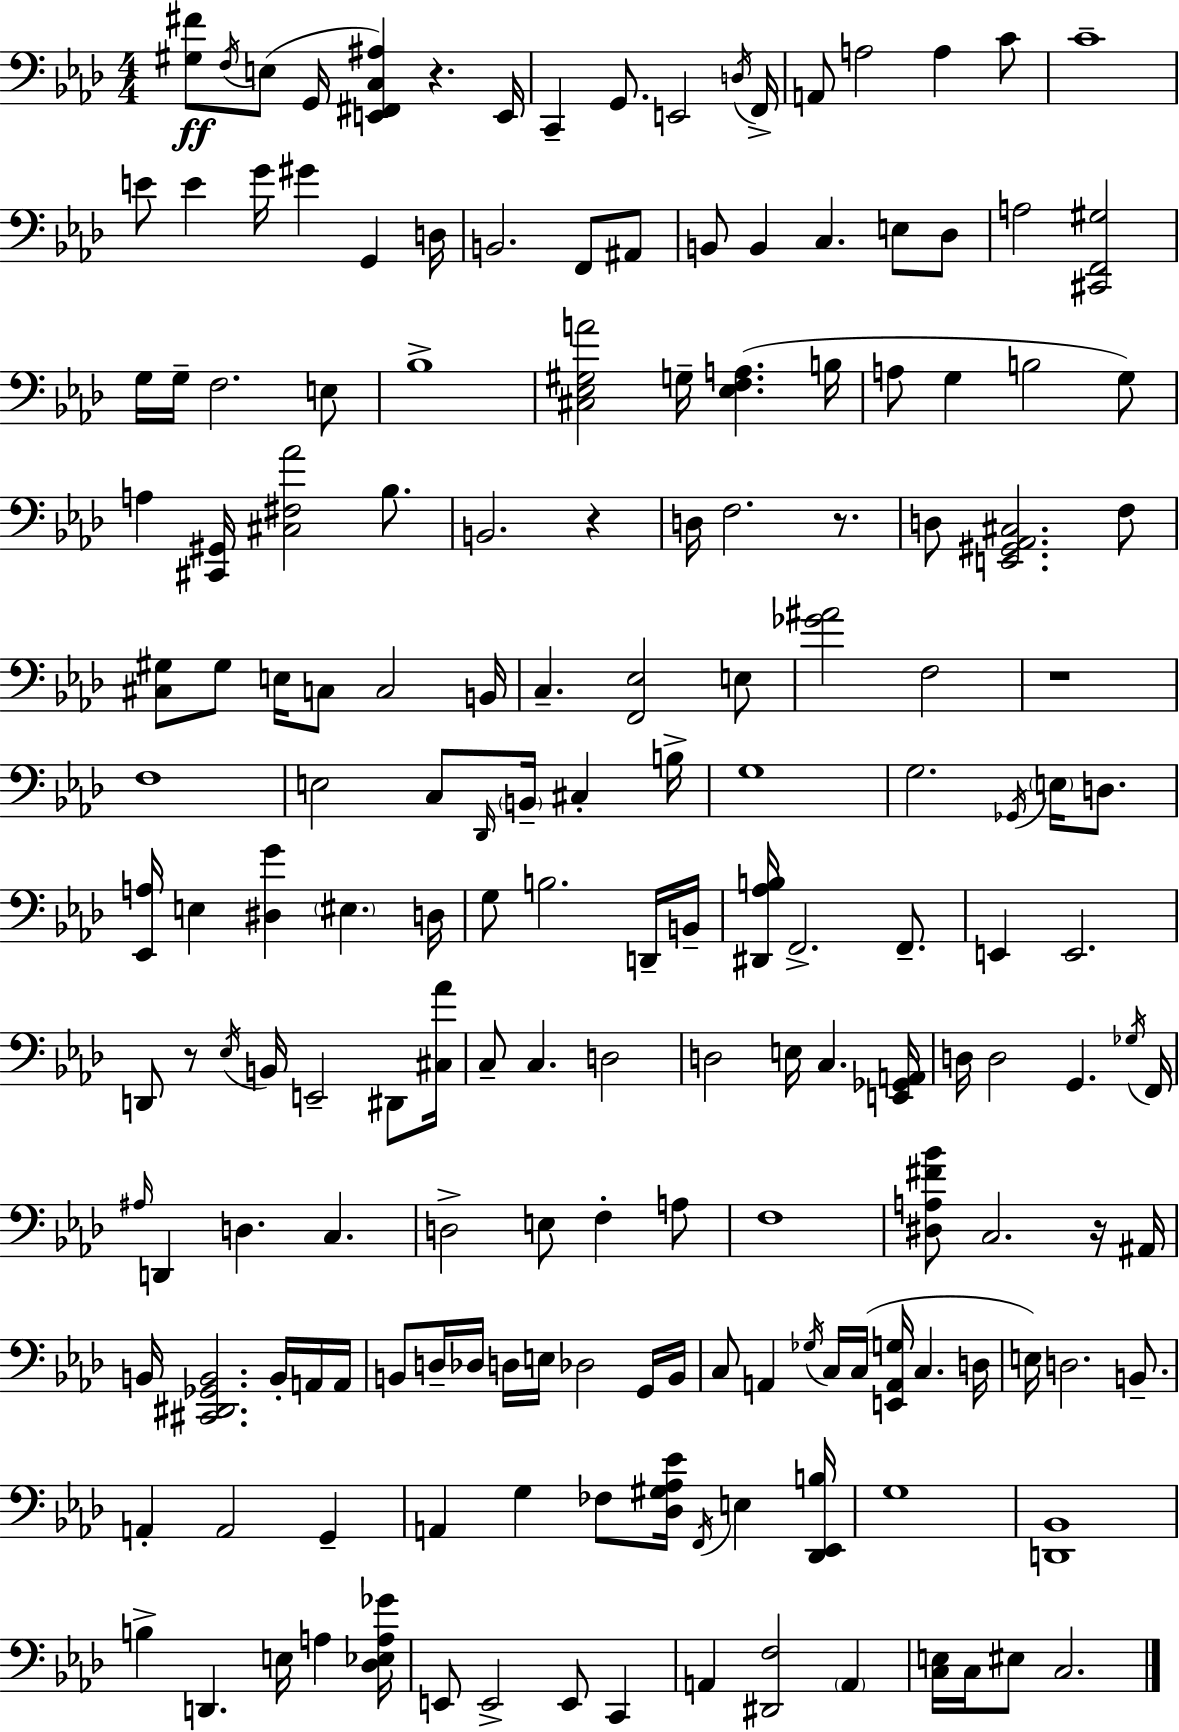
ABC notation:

X:1
T:
M:4/4
L:1/8
K:Fm clef=bass
!ff![^G,^F] {/=F,/2} (=E, =G,,/2 [=E,,^F,,C,^A,]2) z3 =E,,/2 | !tenuto!C,,2 G,,3/2 =E,,4 {/=D,/2} !accent!F,,/2 | =A,, =A,4 =A,2 C | !tenuto!C8 |
=E =E2 G/2 ^G2 =G,,2 =D,/2 | =B,,6 F,, ^A,, | =B,, =B,,2 C,3 =E, D, | =A,4 [^C,,F,,^G,]4 |
G,/2 !tenuto!G,/2 F,6 =E, | !accent!B,8 | [^C,E,^G,=A]4 !tenuto!=G,/2 ([E,F,=A,]3 =B,/2 | =A, G,2 =B,4 G,) |
=A,2 [^C,,^G,,]/2 [^C,^F,_A]4 B,3/2 | =B,,6 z2 | =D,/2 F,6 z3/2 | =D, [=E,,^G,,A,,^C,]6 F, |
[^C,^G,] ^G, =E,/2 =C, =C,4 =B,,/2 | !tenuto!C,3 [F,,E,]4 =E, | [_G^A]4 F,4 | z8 |
F,8 | =E,4 C, {D,,/2} !tenuto!=B,,/2 .^C,2 !accent!=B,/2 | G,8 | G,6 {/_G,,/2} =E,/2 =D,3/2 |
[E,,=A,]/2 =E,2 [^D,G]2 ^E,3 =D,/2 | G, =B,6 !tenuto!=D,,/2 !tenuto!=B,,/2 | [^D,,A,=B,]/2 !accent!F,,6 !tenuto!F,,3/2 | =E,,2 =E,,6 |
=D,, z {/E,/2} =B,,/2 !tenuto!=E,,4 ^D,, [^C,A]/2 | !tenuto!C, C,3 =D,4 | =D,4 =E,/2 C,3 [=E,,_G,,=A,,]/2 | =D,/2 =D,4 G,,3 {/_G,/2} F,,/2 |
{^A,/2} =D,,2 =D,3 C,3 | !accent!=D,4 =E, .F,2 =A, | F,8 | [^D,=A,^FB] C,6 z/2 ^A,,/2 |
=B,,/2 [^C,,^D,,_G,,=B,,]6 .=B,,/2 =A,,/2 =A,,/2 | =B,, !tenuto!=D,/2 _D,/2 =D,/2 =E,/2 _D,4 G,,/2 =B,,/2 | C, =A,,2 {/_G,/2} C,/2 (C,/2 [=E,,=A,,=G,]/2 C,3 =D,/2 | =E,/2) =D,6 !tenuto!=B,,3/2 |
.=A,,2 =A,,4 !tenuto!G,,2 | =A,,2 G,2 _F, [D,^G,_A,E]/2 {/=F,,/2} =E,2 [D,,_E,,=B,]/2 | G,8 | [=D,,B,,]8 |
!accent!=B,2 =D,,3 =E,/2 =A,2 [_D,_E,=A,_G]/2 | =E,, !accent!=E,,4 =E,, C,,2 | =A,,2 [^D,,F,]4 =A,,2 | [C,=E,]/2 C,/2 ^E, C,6 |]